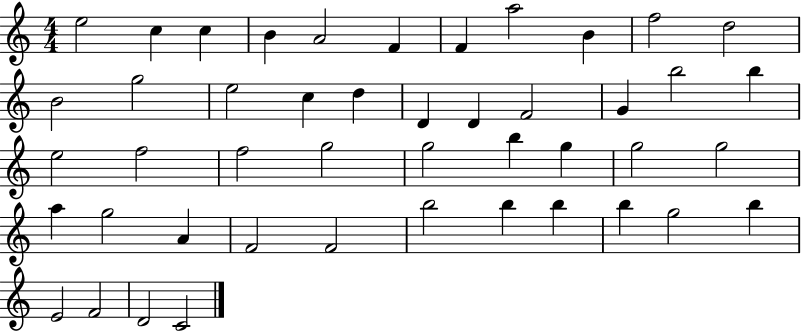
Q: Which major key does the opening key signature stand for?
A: C major